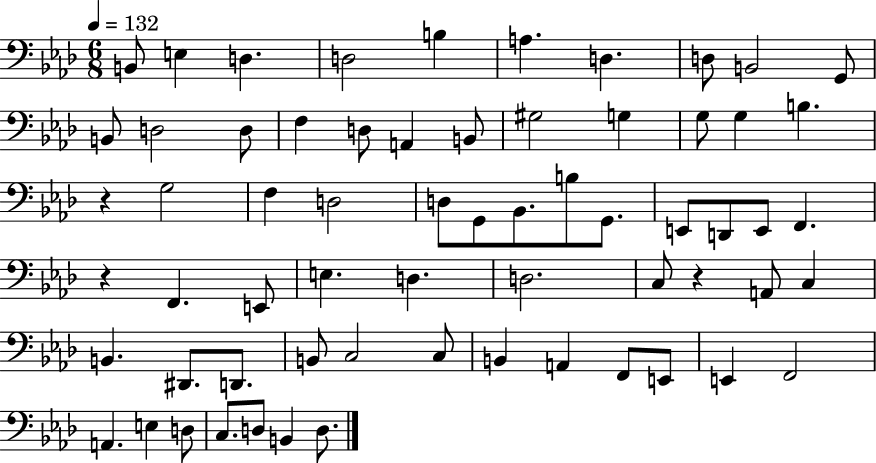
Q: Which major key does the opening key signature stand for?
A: Ab major